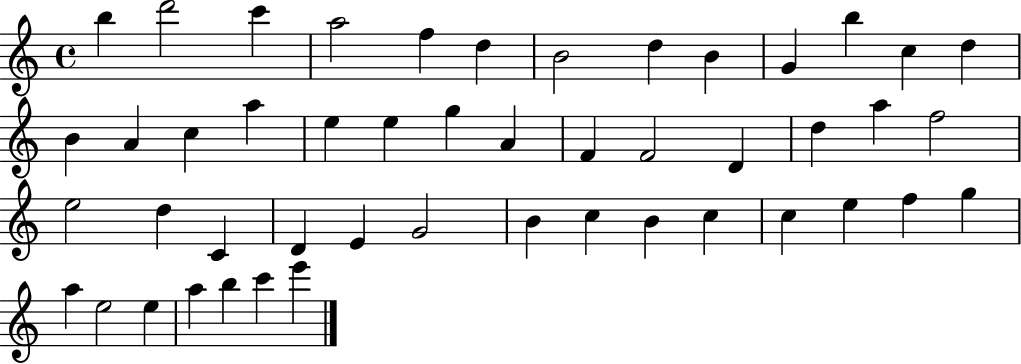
B5/q D6/h C6/q A5/h F5/q D5/q B4/h D5/q B4/q G4/q B5/q C5/q D5/q B4/q A4/q C5/q A5/q E5/q E5/q G5/q A4/q F4/q F4/h D4/q D5/q A5/q F5/h E5/h D5/q C4/q D4/q E4/q G4/h B4/q C5/q B4/q C5/q C5/q E5/q F5/q G5/q A5/q E5/h E5/q A5/q B5/q C6/q E6/q